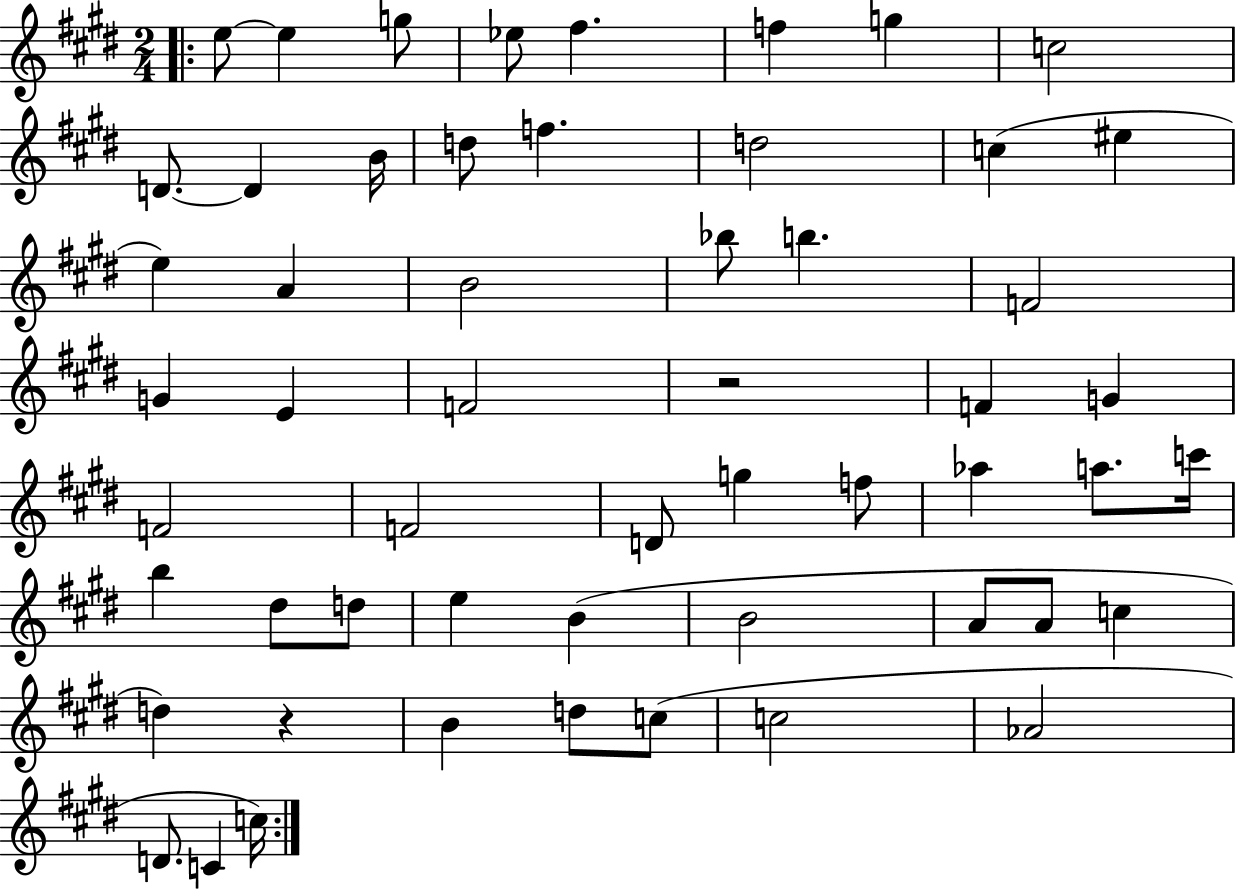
E5/e E5/q G5/e Eb5/e F#5/q. F5/q G5/q C5/h D4/e. D4/q B4/s D5/e F5/q. D5/h C5/q E#5/q E5/q A4/q B4/h Bb5/e B5/q. F4/h G4/q E4/q F4/h R/h F4/q G4/q F4/h F4/h D4/e G5/q F5/e Ab5/q A5/e. C6/s B5/q D#5/e D5/e E5/q B4/q B4/h A4/e A4/e C5/q D5/q R/q B4/q D5/e C5/e C5/h Ab4/h D4/e. C4/q C5/s